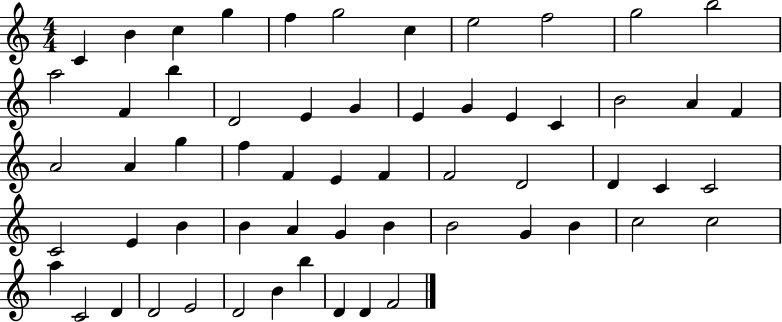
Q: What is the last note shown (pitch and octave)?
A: F4